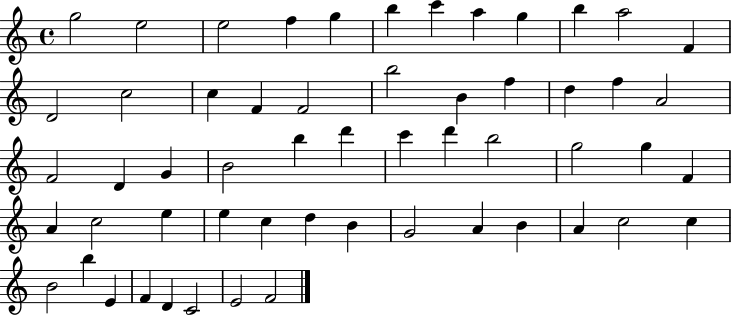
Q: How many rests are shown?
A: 0